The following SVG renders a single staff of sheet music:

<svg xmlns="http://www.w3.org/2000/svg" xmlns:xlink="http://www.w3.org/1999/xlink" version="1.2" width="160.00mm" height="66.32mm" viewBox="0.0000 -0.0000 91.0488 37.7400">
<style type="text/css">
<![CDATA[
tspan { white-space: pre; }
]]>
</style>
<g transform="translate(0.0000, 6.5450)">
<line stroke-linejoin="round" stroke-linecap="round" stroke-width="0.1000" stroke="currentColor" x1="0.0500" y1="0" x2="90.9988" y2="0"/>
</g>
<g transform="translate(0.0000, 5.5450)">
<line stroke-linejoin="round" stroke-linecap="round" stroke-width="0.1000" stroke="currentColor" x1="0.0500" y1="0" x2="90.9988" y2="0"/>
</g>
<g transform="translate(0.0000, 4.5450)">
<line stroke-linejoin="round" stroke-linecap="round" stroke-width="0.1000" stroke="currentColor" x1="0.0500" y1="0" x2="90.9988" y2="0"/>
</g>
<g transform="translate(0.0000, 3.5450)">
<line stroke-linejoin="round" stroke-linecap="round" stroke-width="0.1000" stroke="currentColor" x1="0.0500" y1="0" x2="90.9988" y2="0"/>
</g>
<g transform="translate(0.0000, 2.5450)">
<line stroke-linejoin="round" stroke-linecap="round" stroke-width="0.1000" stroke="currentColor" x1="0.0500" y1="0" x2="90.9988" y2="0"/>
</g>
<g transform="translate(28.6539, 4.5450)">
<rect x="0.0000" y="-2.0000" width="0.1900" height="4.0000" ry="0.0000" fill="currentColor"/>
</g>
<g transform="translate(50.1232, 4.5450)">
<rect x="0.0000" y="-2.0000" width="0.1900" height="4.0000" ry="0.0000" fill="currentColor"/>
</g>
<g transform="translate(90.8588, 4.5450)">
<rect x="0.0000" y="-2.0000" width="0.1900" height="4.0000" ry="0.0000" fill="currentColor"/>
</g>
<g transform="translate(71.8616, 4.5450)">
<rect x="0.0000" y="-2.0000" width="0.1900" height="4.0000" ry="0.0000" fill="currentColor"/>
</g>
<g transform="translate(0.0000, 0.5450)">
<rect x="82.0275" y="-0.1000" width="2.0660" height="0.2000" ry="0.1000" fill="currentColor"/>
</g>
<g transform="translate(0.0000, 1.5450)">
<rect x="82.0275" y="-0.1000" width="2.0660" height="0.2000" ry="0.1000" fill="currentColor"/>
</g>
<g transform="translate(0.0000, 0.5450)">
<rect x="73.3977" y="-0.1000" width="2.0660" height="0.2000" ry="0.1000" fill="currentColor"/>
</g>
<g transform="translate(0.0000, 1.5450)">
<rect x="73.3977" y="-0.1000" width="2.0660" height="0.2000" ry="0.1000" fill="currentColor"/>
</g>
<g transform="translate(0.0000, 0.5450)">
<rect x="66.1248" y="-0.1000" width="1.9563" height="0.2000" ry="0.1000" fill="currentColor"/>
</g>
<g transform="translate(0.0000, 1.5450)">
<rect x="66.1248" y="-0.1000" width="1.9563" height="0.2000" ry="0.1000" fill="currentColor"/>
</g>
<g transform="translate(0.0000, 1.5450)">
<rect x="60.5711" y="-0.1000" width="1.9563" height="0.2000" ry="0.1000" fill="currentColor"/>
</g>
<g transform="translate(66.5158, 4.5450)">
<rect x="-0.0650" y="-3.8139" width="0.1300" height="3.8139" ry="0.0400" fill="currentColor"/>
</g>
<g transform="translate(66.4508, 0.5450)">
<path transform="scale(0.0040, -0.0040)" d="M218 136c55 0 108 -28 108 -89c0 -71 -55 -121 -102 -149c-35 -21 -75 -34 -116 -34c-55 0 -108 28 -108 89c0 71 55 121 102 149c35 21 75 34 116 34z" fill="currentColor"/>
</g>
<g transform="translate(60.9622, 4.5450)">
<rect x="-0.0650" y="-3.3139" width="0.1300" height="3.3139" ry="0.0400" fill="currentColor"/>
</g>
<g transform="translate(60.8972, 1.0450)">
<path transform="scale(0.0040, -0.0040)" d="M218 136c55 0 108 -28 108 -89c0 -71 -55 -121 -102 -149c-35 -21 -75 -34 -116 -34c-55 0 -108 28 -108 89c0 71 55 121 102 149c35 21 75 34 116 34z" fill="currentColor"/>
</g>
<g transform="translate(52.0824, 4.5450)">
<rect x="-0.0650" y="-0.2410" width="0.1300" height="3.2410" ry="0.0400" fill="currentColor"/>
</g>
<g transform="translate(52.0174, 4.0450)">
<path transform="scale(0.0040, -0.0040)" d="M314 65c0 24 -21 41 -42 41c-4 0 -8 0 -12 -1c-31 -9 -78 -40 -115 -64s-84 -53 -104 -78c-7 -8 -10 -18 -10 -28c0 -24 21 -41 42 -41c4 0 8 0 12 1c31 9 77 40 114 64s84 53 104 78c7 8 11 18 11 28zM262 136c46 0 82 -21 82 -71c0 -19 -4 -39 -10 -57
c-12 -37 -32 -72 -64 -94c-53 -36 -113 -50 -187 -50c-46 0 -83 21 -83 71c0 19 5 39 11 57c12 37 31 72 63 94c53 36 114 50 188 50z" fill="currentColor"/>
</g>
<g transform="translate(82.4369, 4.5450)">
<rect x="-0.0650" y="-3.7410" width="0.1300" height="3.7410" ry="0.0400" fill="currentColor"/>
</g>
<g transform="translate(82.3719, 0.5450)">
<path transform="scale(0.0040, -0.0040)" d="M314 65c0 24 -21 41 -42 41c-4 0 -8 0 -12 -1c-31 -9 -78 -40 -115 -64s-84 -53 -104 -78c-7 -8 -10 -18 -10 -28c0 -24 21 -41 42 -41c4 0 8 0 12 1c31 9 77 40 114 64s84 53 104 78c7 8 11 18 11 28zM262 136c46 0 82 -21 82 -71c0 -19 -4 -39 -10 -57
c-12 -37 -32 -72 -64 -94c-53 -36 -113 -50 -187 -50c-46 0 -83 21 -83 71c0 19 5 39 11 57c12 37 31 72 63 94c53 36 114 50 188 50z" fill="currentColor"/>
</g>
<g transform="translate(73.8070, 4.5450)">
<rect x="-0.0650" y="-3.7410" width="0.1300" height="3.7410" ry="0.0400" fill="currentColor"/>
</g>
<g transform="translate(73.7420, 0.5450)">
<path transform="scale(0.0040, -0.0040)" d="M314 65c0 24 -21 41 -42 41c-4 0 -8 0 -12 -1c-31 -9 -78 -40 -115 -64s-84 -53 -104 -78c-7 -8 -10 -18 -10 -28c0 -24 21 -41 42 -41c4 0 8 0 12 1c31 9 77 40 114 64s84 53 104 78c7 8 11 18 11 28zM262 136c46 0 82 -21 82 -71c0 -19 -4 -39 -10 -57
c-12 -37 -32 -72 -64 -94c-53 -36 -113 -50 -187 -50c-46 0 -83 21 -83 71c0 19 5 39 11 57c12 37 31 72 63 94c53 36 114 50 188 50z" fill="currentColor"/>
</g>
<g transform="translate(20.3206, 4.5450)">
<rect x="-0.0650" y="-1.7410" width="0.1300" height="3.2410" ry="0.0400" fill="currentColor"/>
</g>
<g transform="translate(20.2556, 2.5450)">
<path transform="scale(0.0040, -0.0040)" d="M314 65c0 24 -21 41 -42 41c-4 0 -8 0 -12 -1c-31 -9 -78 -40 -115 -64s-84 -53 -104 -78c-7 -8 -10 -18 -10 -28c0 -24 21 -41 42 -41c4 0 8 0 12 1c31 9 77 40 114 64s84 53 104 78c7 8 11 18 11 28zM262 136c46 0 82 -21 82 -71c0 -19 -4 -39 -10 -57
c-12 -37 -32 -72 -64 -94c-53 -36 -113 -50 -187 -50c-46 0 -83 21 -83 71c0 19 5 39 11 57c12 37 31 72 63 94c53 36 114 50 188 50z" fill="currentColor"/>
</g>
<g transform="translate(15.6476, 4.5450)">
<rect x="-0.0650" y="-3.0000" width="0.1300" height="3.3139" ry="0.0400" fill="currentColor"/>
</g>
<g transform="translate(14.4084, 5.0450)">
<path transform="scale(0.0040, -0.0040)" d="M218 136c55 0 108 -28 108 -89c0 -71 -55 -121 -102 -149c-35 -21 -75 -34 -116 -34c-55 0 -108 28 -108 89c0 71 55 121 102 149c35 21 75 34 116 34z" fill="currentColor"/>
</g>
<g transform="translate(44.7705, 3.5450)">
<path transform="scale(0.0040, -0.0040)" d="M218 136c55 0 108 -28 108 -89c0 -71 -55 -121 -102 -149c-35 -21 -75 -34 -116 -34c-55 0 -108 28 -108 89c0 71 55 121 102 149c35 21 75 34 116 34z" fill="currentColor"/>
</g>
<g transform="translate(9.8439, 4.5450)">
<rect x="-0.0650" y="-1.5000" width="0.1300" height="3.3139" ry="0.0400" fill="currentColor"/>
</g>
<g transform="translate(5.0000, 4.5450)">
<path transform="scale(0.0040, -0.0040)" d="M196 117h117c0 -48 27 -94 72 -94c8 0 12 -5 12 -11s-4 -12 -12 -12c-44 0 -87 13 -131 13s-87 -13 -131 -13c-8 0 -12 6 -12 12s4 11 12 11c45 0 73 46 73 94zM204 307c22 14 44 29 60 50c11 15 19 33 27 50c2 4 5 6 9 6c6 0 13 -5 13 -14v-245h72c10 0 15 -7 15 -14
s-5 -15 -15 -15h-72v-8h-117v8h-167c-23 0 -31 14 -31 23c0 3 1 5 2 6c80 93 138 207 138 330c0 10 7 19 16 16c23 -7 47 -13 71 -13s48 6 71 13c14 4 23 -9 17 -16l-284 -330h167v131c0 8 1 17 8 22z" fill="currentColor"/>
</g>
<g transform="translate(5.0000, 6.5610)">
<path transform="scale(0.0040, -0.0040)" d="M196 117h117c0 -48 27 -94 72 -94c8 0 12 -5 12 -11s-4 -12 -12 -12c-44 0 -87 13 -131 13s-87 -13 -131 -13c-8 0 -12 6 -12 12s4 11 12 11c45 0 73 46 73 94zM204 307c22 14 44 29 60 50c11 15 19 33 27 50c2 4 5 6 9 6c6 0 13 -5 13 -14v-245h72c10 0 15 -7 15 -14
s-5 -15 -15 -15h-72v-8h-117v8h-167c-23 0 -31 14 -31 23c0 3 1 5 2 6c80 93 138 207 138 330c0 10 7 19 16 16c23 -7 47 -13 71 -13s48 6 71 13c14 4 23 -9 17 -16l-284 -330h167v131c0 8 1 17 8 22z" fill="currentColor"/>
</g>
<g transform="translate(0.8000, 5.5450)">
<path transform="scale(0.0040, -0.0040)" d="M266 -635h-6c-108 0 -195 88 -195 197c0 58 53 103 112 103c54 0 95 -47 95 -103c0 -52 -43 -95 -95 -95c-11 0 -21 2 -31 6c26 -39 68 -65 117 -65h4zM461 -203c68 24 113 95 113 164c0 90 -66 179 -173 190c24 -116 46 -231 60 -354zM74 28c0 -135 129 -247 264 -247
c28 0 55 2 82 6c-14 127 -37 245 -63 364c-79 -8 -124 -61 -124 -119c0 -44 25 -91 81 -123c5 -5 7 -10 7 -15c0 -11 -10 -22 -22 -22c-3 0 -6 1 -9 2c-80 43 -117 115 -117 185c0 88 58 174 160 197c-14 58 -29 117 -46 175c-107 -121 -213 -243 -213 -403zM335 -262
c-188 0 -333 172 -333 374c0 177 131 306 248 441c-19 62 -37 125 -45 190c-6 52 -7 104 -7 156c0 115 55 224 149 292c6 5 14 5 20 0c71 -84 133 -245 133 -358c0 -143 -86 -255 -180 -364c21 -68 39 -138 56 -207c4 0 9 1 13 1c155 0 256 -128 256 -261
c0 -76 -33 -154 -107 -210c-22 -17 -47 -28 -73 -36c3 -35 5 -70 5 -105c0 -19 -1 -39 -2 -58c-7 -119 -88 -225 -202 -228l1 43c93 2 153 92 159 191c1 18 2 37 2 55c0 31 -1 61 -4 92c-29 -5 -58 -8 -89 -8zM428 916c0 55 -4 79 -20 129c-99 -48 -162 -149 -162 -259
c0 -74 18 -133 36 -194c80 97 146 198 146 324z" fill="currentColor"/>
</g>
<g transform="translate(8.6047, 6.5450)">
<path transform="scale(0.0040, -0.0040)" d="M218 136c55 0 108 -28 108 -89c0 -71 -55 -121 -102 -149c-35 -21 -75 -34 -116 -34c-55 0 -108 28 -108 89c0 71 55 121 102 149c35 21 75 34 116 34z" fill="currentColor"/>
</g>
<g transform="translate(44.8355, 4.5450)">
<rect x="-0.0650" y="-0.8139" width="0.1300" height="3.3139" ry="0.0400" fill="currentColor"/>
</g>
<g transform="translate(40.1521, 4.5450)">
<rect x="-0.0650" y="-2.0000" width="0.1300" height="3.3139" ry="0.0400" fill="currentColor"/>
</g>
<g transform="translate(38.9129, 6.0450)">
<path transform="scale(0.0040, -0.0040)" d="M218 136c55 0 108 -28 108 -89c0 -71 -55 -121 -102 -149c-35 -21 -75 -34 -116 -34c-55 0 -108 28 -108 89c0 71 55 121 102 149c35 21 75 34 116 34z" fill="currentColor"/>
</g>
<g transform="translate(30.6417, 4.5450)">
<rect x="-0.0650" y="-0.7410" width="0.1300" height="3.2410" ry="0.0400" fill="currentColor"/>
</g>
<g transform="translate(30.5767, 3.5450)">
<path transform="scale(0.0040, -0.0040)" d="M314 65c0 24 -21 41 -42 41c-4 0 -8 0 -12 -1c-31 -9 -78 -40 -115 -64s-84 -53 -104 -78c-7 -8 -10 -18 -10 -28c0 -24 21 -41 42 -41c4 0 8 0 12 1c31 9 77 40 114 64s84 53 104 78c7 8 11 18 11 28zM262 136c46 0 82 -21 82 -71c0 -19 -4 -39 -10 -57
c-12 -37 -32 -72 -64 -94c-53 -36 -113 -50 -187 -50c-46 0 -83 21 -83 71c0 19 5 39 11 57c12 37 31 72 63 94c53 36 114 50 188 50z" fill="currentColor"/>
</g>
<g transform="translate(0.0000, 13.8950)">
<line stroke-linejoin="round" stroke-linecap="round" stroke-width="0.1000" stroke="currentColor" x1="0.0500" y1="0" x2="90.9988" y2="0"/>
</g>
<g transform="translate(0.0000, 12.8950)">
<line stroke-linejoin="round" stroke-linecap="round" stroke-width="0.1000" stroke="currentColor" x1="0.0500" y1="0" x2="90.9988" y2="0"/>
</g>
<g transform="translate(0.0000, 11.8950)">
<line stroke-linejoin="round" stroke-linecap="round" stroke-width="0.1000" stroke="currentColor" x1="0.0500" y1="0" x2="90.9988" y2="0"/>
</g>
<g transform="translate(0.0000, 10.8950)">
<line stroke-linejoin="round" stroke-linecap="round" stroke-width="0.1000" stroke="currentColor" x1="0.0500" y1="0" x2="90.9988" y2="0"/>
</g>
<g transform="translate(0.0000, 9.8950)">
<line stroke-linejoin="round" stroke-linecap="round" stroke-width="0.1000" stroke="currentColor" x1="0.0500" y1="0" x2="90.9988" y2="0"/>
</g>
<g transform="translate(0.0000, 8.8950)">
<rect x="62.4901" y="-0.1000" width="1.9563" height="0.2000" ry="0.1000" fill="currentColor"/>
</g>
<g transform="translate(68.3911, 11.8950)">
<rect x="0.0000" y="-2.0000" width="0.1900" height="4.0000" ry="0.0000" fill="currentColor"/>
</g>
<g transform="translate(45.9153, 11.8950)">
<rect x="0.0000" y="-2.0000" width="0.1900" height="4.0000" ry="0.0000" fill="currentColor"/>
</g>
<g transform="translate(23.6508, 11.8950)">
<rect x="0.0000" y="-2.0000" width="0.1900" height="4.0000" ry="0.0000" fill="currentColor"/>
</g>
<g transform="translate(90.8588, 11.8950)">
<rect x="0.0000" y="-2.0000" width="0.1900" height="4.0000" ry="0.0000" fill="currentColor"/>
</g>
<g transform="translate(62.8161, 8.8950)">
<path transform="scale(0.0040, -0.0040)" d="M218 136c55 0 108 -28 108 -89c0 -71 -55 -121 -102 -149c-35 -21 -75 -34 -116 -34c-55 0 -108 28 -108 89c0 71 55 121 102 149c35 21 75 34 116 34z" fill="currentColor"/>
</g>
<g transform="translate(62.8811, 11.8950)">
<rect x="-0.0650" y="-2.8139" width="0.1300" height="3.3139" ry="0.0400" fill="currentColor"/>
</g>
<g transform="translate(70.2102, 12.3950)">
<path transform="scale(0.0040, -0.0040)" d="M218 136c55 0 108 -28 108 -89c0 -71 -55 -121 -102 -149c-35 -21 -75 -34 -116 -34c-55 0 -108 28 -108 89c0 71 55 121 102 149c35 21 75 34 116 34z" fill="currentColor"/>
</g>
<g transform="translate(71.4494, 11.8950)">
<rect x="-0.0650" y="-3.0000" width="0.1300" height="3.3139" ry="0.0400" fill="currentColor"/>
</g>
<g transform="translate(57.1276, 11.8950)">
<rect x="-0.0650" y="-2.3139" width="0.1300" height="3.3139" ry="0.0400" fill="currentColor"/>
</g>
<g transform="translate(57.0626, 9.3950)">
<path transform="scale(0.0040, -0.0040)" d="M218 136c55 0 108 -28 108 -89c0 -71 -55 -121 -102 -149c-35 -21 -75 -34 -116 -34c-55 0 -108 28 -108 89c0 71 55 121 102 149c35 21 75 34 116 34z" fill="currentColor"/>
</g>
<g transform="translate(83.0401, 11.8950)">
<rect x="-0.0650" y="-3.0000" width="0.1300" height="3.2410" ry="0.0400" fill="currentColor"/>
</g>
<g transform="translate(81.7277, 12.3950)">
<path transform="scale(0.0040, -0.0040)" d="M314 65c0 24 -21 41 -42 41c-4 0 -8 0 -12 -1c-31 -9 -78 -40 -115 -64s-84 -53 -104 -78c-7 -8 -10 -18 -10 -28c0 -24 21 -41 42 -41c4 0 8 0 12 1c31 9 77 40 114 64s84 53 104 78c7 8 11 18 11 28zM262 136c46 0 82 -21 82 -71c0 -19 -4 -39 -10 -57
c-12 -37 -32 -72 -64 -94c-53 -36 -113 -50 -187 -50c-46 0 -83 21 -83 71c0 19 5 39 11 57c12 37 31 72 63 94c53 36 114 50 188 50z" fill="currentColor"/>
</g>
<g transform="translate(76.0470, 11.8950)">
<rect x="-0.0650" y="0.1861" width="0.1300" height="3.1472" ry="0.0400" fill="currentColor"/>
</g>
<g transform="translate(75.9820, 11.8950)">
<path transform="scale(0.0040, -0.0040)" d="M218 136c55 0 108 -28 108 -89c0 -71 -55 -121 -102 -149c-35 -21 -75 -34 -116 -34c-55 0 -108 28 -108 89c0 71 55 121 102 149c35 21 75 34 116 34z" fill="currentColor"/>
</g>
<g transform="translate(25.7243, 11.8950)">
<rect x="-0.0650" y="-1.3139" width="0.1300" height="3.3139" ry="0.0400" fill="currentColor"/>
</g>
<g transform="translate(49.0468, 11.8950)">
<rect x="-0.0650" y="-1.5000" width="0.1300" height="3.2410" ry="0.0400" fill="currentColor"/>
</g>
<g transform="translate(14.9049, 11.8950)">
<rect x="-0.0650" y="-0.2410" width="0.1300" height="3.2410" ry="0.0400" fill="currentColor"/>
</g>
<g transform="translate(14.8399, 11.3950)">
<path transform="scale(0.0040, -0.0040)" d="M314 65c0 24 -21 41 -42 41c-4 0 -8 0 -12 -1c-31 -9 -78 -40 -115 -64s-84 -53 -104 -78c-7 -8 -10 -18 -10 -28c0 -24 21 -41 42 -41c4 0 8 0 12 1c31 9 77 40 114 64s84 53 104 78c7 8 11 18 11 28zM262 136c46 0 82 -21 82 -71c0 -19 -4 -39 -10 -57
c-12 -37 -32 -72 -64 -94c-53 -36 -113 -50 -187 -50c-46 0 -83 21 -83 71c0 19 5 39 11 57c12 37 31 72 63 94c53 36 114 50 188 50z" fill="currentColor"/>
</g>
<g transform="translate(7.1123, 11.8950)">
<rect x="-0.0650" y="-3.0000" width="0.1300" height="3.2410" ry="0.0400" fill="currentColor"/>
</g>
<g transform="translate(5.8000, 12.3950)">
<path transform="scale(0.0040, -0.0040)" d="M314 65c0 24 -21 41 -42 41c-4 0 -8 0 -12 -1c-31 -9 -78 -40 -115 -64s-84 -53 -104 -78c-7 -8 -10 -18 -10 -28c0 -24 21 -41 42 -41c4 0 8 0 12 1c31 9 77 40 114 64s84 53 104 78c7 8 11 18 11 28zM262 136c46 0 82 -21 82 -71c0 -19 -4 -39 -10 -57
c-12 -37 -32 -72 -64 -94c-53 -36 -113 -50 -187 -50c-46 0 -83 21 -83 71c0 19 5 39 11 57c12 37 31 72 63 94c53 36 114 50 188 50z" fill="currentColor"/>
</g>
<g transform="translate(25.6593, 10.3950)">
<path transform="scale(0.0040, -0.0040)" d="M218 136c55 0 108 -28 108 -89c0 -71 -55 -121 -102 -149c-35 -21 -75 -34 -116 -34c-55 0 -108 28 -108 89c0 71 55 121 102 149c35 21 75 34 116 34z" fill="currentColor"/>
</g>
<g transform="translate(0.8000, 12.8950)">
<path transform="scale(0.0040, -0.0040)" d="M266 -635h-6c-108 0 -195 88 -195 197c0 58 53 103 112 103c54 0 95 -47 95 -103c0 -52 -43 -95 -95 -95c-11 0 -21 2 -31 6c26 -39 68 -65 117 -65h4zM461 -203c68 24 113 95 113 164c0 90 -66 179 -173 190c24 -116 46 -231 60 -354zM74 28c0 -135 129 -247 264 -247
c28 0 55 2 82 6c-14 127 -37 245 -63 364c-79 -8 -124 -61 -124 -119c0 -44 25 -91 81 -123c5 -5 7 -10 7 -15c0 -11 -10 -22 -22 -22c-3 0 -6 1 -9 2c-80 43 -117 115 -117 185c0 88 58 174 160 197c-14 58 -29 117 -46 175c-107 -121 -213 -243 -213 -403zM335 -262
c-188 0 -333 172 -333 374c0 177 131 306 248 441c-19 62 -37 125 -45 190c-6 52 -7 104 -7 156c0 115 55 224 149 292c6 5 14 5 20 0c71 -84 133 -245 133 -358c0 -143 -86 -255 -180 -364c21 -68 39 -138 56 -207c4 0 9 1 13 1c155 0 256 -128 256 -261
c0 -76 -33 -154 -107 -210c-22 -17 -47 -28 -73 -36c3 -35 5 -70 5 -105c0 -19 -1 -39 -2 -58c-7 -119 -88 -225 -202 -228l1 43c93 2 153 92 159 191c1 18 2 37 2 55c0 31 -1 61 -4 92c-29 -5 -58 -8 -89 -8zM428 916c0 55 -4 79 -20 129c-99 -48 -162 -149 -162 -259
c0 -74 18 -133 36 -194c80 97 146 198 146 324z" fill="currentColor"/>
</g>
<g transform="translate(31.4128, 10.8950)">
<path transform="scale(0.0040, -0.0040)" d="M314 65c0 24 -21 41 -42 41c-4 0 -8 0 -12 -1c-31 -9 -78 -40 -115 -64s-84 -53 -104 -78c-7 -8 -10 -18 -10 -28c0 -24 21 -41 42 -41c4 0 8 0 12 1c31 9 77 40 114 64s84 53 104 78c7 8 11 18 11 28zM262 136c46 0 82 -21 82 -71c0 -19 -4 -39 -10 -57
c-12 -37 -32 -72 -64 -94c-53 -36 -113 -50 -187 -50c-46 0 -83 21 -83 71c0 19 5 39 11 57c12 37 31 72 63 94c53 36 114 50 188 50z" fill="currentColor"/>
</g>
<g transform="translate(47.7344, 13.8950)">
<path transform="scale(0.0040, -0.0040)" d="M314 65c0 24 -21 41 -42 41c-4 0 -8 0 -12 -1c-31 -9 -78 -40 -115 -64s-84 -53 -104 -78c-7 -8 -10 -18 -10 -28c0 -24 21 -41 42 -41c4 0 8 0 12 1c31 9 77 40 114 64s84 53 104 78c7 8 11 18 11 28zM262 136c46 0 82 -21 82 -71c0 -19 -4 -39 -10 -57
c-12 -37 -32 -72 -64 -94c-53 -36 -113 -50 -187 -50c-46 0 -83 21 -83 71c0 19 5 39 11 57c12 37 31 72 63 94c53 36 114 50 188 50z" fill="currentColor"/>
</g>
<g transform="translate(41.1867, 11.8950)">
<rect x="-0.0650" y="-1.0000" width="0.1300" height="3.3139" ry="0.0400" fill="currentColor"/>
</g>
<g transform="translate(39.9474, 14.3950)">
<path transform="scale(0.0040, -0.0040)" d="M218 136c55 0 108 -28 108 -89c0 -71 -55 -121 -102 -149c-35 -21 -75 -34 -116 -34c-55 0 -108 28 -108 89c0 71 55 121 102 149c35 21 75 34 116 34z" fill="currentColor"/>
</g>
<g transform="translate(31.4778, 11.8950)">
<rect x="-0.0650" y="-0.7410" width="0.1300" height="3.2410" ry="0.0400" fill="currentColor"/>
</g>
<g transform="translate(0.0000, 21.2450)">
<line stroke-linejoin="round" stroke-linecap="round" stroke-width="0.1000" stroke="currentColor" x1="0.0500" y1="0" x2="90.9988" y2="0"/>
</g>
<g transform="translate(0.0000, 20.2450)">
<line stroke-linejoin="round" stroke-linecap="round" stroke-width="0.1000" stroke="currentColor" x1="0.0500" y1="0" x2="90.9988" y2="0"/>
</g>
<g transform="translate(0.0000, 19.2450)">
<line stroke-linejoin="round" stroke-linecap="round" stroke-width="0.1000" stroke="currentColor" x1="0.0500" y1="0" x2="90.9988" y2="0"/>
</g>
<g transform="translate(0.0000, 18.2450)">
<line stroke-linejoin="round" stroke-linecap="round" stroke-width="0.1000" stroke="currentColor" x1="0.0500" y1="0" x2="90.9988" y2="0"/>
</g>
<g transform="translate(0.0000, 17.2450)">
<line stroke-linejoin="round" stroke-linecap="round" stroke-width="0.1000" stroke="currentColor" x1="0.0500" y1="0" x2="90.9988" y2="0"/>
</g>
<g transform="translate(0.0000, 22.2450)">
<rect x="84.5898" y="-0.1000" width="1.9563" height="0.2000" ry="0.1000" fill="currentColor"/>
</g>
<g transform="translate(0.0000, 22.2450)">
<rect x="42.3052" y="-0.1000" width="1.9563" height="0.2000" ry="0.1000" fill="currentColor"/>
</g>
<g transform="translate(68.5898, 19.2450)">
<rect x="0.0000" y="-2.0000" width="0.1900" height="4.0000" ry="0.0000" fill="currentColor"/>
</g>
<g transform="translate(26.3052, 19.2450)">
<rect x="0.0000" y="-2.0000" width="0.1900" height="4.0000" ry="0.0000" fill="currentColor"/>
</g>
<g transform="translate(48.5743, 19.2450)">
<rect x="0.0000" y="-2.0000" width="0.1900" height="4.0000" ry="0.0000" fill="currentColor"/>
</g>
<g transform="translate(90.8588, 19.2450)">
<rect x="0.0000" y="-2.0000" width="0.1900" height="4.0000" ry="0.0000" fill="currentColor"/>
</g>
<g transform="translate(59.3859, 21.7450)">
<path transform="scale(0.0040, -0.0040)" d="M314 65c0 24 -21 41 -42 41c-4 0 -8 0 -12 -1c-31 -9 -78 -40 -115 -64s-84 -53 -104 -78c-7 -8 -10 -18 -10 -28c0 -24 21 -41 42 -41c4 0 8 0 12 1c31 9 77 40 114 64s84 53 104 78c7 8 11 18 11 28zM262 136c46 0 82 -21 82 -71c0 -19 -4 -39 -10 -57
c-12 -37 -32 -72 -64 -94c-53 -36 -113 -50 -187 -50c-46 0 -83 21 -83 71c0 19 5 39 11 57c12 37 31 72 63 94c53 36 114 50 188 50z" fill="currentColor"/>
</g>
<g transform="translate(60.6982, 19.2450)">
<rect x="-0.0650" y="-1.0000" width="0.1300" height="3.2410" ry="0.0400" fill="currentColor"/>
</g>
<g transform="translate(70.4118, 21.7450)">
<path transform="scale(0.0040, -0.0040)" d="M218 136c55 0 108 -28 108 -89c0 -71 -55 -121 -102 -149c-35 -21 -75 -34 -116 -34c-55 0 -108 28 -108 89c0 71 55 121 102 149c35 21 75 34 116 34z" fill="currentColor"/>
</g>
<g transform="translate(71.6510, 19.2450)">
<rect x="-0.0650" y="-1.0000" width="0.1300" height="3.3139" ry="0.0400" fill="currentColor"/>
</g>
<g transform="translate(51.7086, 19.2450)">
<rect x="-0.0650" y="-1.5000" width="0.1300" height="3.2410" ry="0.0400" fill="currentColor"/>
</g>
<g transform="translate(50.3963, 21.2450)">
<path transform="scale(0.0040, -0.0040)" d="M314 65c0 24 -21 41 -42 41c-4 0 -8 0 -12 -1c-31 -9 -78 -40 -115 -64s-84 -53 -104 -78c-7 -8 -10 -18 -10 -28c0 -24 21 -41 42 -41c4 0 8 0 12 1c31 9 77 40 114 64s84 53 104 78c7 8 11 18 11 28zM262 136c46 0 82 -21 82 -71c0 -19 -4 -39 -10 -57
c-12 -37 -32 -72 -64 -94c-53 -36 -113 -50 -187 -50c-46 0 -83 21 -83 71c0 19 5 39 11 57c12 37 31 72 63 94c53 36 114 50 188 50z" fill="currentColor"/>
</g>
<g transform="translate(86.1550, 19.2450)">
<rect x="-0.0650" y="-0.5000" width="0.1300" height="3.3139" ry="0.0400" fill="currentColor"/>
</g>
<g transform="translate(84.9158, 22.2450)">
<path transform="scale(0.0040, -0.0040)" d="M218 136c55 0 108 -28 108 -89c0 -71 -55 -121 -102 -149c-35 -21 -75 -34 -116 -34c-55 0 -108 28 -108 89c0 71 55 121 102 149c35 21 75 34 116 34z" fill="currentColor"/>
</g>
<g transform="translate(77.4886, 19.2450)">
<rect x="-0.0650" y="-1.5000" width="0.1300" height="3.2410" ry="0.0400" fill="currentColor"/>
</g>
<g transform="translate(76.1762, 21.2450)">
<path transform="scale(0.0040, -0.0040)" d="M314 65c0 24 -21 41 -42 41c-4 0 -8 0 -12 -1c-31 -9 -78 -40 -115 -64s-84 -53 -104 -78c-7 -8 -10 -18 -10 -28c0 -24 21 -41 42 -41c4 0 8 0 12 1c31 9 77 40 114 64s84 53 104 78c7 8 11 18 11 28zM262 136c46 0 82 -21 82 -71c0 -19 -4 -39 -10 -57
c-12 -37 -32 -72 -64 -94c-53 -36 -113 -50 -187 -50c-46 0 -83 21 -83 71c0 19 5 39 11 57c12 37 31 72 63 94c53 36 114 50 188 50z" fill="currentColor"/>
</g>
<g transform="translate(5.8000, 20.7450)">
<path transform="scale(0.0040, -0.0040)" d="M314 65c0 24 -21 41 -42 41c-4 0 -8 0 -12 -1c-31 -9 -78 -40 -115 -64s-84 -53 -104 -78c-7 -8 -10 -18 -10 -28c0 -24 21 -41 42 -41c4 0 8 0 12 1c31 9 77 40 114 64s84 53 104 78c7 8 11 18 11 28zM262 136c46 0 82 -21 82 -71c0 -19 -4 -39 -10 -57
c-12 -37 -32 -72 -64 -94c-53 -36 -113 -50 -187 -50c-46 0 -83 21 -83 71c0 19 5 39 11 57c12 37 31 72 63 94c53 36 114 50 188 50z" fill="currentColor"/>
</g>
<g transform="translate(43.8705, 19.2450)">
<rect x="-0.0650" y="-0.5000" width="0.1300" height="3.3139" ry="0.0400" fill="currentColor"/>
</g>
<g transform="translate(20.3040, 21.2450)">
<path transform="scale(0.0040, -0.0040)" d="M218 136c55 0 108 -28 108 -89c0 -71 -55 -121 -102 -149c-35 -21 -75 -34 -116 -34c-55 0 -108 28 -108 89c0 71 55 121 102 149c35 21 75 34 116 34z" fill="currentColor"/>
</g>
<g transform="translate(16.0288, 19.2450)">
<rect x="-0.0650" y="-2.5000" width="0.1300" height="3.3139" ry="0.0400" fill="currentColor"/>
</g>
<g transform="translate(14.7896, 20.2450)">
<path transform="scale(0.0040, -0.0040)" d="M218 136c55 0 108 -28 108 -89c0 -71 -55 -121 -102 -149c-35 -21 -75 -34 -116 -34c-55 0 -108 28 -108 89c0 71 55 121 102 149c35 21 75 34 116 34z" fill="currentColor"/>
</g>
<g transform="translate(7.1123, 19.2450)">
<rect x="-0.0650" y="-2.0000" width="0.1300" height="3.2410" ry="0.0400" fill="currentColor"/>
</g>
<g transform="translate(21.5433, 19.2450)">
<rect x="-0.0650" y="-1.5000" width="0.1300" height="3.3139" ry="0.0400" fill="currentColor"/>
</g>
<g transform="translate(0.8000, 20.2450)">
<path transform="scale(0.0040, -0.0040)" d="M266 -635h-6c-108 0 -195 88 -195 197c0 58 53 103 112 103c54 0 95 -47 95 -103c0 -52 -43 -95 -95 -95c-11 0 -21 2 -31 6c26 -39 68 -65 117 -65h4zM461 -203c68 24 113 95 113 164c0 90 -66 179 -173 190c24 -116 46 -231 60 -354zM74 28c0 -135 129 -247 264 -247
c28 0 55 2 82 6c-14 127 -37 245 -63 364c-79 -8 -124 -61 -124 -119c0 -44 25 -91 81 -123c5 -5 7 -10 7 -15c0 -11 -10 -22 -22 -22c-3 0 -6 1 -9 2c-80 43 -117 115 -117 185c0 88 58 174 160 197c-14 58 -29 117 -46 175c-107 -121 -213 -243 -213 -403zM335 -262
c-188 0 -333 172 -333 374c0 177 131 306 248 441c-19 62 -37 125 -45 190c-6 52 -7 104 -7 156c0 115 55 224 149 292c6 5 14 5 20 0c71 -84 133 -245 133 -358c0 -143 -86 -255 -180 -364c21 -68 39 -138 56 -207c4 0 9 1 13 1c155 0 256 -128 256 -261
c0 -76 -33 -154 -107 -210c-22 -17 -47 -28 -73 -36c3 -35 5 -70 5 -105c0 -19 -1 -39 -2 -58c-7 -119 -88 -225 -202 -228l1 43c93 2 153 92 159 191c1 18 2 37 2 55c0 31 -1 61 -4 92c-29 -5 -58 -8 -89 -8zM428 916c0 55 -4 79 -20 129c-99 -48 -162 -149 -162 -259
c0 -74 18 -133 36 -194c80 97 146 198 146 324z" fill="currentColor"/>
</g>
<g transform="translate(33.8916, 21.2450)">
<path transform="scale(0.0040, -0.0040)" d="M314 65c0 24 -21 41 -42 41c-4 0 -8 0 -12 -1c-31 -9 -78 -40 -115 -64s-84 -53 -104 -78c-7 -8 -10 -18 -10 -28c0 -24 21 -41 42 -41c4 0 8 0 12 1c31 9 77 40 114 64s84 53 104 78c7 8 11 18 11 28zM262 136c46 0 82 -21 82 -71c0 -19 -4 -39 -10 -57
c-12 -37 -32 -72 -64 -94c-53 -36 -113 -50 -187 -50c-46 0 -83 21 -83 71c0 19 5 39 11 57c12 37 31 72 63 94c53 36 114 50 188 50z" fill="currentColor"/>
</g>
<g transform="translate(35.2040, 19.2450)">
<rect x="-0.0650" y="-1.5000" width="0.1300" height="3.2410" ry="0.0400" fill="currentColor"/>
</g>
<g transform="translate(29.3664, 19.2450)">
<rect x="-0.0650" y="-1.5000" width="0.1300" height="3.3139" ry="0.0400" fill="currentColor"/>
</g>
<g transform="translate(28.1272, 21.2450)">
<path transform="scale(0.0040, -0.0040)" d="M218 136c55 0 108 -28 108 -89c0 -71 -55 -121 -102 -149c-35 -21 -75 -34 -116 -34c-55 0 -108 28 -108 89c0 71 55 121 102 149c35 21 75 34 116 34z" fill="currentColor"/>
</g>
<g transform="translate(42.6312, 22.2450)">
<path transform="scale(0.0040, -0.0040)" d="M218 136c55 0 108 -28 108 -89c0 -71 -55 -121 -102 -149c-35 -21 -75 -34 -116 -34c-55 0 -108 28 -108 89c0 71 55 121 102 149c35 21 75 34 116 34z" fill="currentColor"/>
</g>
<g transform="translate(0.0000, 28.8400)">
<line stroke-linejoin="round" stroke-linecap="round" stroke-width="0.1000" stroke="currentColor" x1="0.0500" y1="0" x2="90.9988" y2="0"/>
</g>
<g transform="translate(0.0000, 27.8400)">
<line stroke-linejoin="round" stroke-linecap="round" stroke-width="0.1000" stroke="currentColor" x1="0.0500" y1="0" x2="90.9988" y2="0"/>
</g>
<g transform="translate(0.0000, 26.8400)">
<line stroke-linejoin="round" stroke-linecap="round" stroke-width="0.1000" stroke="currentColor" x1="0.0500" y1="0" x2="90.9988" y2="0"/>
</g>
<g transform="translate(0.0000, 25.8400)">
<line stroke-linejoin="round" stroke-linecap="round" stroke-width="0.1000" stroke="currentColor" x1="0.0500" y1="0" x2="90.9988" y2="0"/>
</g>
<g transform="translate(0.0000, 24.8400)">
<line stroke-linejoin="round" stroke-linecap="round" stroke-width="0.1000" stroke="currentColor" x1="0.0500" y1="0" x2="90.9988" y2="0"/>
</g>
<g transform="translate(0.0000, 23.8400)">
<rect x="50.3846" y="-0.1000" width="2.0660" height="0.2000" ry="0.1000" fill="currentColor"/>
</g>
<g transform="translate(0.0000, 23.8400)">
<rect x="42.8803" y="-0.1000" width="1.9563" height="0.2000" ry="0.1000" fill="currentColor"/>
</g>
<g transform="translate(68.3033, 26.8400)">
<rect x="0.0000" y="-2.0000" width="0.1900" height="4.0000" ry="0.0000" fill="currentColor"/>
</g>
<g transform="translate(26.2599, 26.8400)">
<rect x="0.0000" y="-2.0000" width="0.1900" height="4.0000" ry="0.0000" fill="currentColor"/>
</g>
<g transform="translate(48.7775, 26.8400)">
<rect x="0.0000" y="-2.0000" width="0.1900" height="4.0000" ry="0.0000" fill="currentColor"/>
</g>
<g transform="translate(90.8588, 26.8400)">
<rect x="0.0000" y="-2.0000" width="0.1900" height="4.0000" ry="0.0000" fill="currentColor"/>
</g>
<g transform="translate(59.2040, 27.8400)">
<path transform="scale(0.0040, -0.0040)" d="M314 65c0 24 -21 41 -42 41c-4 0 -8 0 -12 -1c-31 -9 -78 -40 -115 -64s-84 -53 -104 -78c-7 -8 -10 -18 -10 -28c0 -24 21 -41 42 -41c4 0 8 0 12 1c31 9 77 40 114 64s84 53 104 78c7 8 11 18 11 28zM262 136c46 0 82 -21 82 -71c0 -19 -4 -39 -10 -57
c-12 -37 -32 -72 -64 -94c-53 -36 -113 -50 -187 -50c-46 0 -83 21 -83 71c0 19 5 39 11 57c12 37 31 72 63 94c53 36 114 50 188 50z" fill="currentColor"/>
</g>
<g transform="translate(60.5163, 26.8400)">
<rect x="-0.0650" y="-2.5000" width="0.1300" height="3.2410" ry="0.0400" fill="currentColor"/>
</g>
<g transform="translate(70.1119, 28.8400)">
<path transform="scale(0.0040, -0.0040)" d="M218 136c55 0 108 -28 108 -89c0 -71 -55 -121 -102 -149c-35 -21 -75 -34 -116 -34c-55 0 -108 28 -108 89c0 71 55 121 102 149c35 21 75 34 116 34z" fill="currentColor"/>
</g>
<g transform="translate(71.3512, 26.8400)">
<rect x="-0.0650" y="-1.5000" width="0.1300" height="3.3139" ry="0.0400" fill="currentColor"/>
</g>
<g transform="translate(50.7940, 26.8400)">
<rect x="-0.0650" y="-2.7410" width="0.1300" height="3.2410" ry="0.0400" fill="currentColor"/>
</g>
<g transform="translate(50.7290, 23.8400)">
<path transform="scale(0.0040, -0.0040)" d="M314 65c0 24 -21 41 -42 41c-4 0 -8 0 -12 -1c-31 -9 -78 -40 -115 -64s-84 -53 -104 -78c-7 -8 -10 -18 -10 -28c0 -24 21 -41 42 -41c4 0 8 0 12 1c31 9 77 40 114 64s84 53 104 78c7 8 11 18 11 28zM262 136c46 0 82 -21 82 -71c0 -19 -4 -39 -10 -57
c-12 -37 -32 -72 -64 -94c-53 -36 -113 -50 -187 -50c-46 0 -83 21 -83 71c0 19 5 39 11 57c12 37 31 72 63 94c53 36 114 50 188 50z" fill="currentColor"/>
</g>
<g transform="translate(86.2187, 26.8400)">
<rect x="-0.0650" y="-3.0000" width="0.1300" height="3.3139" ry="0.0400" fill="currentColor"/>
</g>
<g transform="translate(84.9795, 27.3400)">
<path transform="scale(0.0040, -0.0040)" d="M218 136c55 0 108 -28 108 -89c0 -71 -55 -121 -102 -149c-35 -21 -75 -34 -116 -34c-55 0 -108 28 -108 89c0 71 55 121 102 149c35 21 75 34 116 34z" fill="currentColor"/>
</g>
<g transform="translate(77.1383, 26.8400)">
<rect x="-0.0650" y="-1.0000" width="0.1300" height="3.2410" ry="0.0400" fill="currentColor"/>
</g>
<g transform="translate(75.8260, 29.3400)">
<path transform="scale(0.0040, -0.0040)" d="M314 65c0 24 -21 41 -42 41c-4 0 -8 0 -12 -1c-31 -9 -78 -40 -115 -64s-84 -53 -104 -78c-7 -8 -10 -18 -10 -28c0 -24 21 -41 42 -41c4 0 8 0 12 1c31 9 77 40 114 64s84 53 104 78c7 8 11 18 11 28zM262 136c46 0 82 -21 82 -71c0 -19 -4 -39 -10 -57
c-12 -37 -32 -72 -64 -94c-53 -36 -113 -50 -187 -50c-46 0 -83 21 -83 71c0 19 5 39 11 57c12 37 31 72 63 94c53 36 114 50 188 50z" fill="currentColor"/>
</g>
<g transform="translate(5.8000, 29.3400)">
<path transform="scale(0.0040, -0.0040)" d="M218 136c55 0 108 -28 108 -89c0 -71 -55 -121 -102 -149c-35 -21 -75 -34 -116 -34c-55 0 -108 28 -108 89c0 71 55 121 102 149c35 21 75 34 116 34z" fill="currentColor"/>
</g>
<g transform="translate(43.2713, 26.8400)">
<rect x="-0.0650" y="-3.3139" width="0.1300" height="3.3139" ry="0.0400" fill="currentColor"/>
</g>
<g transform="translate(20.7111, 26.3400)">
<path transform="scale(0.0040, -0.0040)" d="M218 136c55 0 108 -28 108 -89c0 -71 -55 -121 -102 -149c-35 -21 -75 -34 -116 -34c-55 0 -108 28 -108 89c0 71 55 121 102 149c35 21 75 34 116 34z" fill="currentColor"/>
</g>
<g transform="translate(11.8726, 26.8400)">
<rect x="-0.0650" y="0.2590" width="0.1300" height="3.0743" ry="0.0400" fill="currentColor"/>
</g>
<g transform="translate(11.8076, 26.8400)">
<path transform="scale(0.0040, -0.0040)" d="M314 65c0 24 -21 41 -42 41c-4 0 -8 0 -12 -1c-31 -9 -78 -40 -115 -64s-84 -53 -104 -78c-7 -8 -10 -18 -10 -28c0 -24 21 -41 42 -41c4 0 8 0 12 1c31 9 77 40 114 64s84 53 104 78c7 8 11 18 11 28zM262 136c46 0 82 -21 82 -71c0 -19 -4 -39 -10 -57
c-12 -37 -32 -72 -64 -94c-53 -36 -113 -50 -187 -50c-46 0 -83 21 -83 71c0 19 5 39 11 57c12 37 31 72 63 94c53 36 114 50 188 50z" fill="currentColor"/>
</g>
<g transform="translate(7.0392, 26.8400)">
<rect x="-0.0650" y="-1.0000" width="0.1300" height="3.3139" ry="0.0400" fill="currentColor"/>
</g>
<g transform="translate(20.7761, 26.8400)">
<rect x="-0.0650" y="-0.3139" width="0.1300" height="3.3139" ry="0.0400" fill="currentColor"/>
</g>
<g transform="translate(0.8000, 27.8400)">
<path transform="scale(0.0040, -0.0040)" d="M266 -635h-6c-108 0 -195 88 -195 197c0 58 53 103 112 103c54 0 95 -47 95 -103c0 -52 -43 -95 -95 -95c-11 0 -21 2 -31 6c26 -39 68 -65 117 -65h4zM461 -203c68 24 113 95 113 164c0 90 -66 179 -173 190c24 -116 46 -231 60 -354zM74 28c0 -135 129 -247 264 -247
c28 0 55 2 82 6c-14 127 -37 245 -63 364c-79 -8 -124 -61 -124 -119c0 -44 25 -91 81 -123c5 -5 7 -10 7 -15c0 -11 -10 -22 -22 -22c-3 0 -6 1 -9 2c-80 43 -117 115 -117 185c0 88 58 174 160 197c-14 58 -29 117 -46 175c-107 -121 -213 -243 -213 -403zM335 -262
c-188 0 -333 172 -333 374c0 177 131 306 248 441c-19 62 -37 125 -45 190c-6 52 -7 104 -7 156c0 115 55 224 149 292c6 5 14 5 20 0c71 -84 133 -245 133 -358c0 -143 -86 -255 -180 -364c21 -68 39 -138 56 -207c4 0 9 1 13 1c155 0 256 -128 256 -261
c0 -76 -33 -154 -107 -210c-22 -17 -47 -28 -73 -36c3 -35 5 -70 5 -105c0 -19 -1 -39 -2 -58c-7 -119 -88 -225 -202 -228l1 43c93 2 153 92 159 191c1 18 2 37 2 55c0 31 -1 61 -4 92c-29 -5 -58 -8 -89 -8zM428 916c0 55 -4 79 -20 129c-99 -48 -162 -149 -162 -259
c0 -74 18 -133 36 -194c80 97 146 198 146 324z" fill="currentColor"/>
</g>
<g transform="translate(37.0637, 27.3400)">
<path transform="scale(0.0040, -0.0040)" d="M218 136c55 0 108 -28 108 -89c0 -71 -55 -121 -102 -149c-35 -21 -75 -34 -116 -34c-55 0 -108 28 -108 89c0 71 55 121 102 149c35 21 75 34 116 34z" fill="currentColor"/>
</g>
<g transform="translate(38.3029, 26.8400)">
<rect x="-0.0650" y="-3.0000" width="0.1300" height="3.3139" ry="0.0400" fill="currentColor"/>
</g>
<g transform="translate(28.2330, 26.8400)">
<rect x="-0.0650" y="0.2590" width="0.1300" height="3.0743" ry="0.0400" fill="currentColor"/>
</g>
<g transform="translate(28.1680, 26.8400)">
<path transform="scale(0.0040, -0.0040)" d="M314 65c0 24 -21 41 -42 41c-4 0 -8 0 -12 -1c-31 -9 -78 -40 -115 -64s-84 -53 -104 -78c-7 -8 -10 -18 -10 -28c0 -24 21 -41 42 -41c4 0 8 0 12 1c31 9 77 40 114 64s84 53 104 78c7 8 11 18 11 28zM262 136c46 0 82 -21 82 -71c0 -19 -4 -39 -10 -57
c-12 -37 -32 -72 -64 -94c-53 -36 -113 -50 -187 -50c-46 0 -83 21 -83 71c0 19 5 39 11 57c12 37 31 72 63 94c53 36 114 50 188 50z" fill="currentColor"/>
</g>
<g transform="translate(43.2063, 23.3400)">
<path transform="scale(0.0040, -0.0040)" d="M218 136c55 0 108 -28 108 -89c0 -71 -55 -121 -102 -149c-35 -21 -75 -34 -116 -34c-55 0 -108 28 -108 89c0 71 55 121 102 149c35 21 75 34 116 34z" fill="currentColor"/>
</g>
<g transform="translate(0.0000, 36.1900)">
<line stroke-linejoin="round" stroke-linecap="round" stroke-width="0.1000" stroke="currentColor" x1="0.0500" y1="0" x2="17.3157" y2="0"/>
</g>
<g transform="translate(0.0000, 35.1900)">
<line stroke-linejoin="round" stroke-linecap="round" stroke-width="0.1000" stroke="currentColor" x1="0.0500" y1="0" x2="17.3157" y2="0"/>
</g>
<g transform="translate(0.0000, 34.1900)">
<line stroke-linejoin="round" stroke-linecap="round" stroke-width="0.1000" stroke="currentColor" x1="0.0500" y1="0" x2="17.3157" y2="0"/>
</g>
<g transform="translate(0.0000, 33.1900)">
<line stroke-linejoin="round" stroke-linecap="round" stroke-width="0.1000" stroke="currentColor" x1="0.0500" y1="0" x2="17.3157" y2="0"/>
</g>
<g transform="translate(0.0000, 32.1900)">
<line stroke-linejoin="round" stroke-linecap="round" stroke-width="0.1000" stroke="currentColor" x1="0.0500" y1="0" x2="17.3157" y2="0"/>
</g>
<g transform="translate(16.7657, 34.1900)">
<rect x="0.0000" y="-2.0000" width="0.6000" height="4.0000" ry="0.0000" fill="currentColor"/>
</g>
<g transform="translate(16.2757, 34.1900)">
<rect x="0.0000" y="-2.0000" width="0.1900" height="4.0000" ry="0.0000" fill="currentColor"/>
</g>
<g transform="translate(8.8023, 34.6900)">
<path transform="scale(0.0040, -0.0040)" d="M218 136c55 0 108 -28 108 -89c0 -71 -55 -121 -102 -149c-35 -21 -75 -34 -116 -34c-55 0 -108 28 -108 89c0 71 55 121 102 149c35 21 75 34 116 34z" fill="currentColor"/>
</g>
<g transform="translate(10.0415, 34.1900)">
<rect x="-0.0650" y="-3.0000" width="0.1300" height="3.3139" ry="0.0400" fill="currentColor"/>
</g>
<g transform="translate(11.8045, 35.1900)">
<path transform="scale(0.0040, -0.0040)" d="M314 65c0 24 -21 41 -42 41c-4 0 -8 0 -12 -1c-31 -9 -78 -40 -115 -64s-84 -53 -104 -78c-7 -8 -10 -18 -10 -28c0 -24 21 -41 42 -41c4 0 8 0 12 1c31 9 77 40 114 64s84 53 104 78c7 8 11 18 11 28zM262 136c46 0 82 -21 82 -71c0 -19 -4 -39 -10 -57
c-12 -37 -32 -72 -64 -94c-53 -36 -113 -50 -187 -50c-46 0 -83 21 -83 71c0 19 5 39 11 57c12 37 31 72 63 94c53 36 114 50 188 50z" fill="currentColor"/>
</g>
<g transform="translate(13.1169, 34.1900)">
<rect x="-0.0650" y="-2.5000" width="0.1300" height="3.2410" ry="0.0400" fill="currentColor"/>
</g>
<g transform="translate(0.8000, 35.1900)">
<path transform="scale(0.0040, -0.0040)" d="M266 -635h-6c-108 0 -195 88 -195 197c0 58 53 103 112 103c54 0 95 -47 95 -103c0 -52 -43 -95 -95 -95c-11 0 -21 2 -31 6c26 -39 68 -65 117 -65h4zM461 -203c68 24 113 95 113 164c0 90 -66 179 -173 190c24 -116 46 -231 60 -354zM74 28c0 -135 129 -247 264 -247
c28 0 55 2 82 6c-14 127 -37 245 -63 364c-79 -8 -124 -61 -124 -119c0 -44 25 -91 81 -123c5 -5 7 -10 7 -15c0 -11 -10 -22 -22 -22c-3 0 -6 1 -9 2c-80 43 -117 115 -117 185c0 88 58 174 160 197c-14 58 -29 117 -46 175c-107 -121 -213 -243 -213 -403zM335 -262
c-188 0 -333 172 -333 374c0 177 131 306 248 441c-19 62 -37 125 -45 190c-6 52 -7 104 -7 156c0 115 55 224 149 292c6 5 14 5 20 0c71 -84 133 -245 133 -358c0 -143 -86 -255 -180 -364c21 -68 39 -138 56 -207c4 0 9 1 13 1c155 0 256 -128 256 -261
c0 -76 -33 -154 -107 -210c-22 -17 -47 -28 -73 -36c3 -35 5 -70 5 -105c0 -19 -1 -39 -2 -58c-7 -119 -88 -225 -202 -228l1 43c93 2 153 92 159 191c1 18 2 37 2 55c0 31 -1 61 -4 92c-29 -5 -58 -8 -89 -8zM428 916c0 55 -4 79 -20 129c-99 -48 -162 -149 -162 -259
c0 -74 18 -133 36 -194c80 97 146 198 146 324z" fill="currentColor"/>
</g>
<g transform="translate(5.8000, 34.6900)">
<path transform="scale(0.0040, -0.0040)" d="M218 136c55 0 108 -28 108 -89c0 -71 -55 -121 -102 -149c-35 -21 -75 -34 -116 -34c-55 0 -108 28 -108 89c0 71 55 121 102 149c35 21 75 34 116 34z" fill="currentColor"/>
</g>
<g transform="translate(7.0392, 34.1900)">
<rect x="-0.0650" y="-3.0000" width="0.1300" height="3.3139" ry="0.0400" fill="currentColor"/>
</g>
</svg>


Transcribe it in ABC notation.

X:1
T:
M:4/4
L:1/8
K:C
E2 A2 f4 | d4 F2 d2 | c4 b2 c'2 | c'4 c'4 |
A4 c4 | e2 d4 D2 | E4 g2 a2 | A2 B2 A4 |
F4 G2 E2 | E2 E4 C2 | E4 D4 | D2 E4 C2 |
D2 B4 c2 | B4 A2 b2 | a4 G4 | E2 D4 A2 |
A2 A2 G4 |]